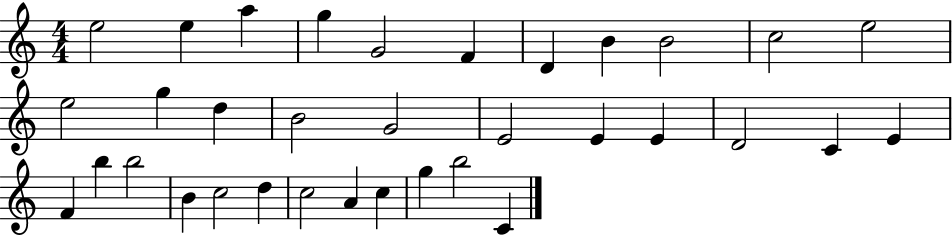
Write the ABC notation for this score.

X:1
T:
M:4/4
L:1/8
K:C
e4 e2 a2 | g2 G4 F2 | D2 B2 B4 | c4 e4 |
e4 g2 d2 | B4 G4 | E4 E2 E2 | D4 C2 E2 |
F2 b2 b4 | B2 c4 d2 | c4 A2 c2 | g2 b4 C2 |]